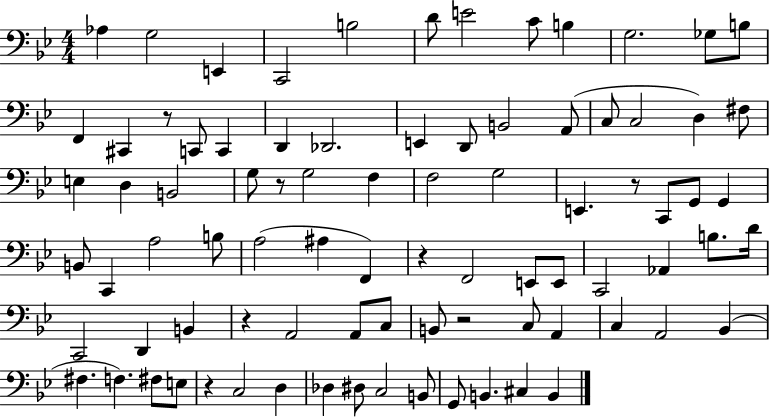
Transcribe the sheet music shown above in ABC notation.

X:1
T:
M:4/4
L:1/8
K:Bb clef=bass
_A,2 G,4 =E,,2 | C,,4 =B,4 | D =E4 C =B,2 | G,6 _G, =B, |
F,,2 ^C,,2 z =C,, =C,,2 | D,,2 _D,,6 | =E,,2 D,, =B,,4 (A,, | C, C,4 D,2) ^F, |
=E,2 D,2 =B,,4 | G, z G,4 F,2 | F,4 G,4 | =E,,3 z C,, G,, G,,2 |
=B,, C,,2 A,4 =B, | (A,4 ^A,2 F,,2) | z2 F,,4 =E,, =E,, | C,,4 _A,,2 =B,3/2 D/2 |
C,,4 D,,2 =B,,2 | z2 A,,4 A,, C, | =B,, z4 C, A,,2 | C,2 A,,4 (B,,2 |
^F,3 =F,3) ^F, =E, | z2 C,4 D,2 | _D,2 ^D, C,4 =B,, | G,, =B,,3 ^C,2 =B,,2 |]